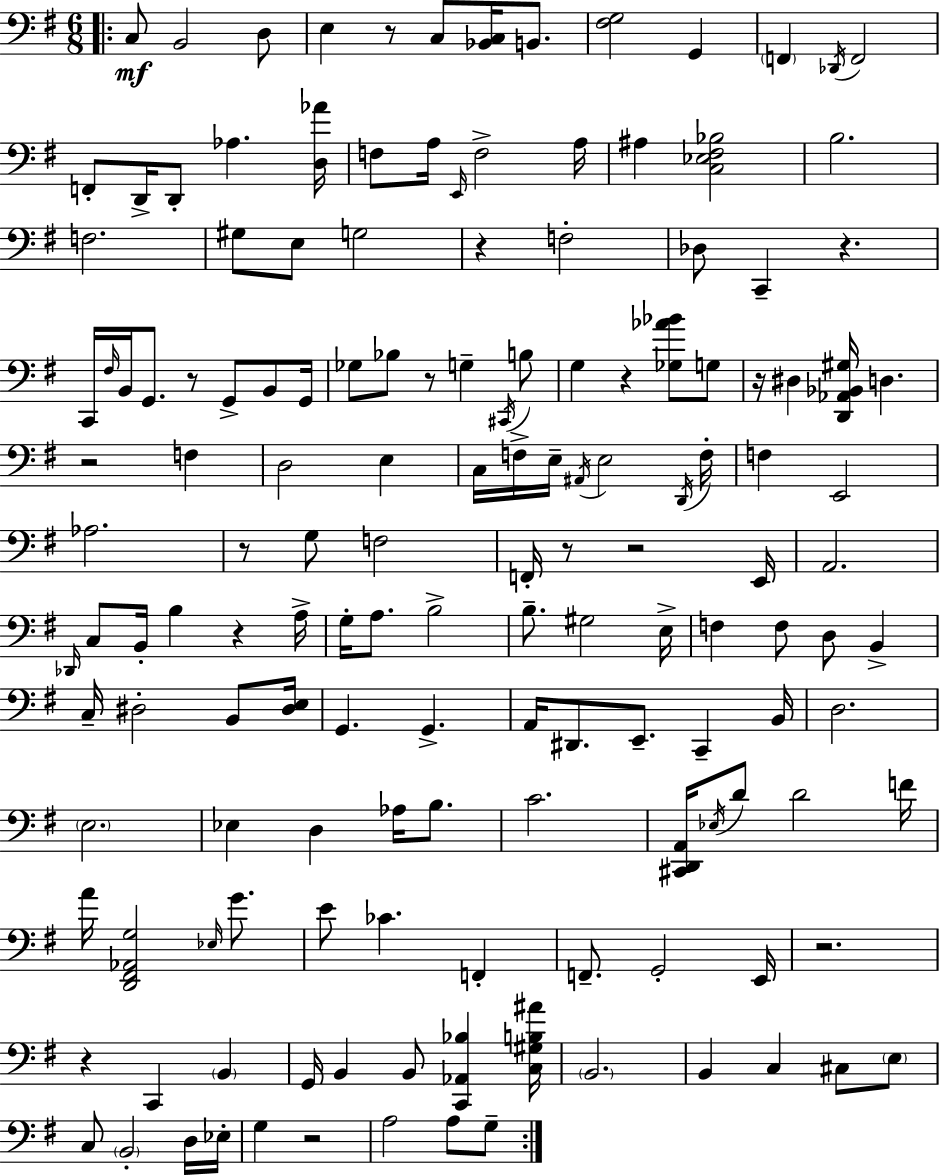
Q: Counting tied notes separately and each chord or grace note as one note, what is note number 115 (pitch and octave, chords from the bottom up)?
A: G2